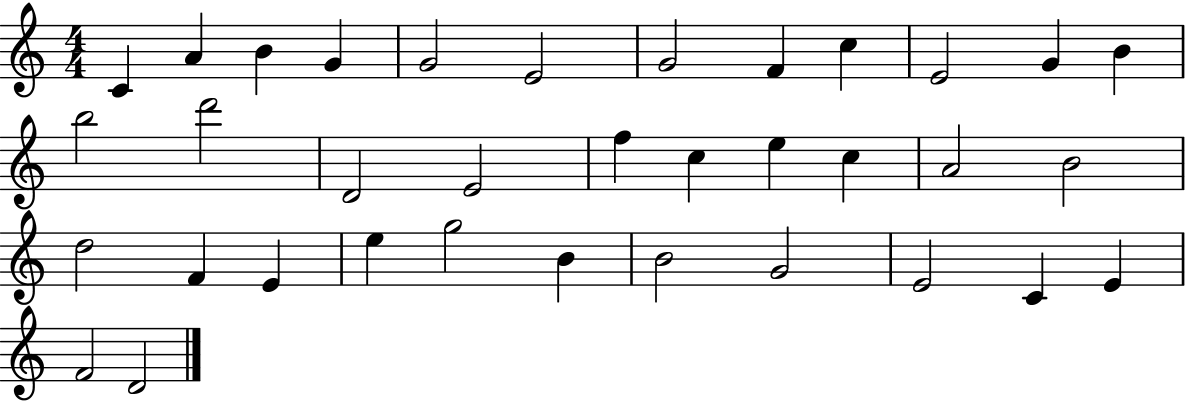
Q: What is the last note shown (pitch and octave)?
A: D4